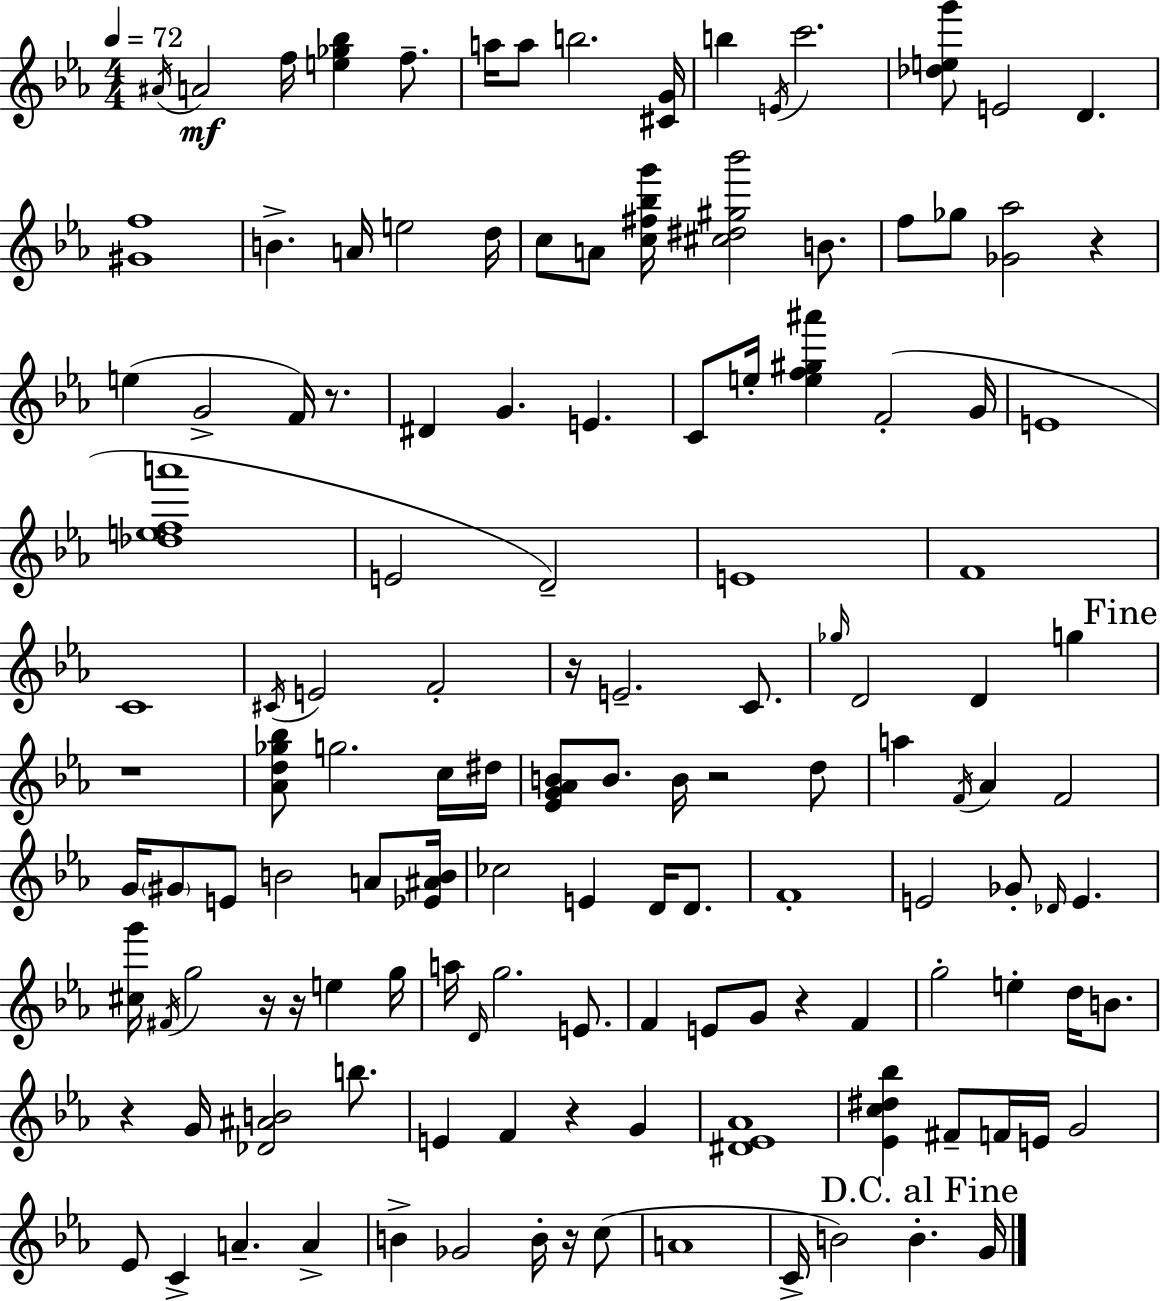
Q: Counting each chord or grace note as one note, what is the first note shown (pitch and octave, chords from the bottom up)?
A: A#4